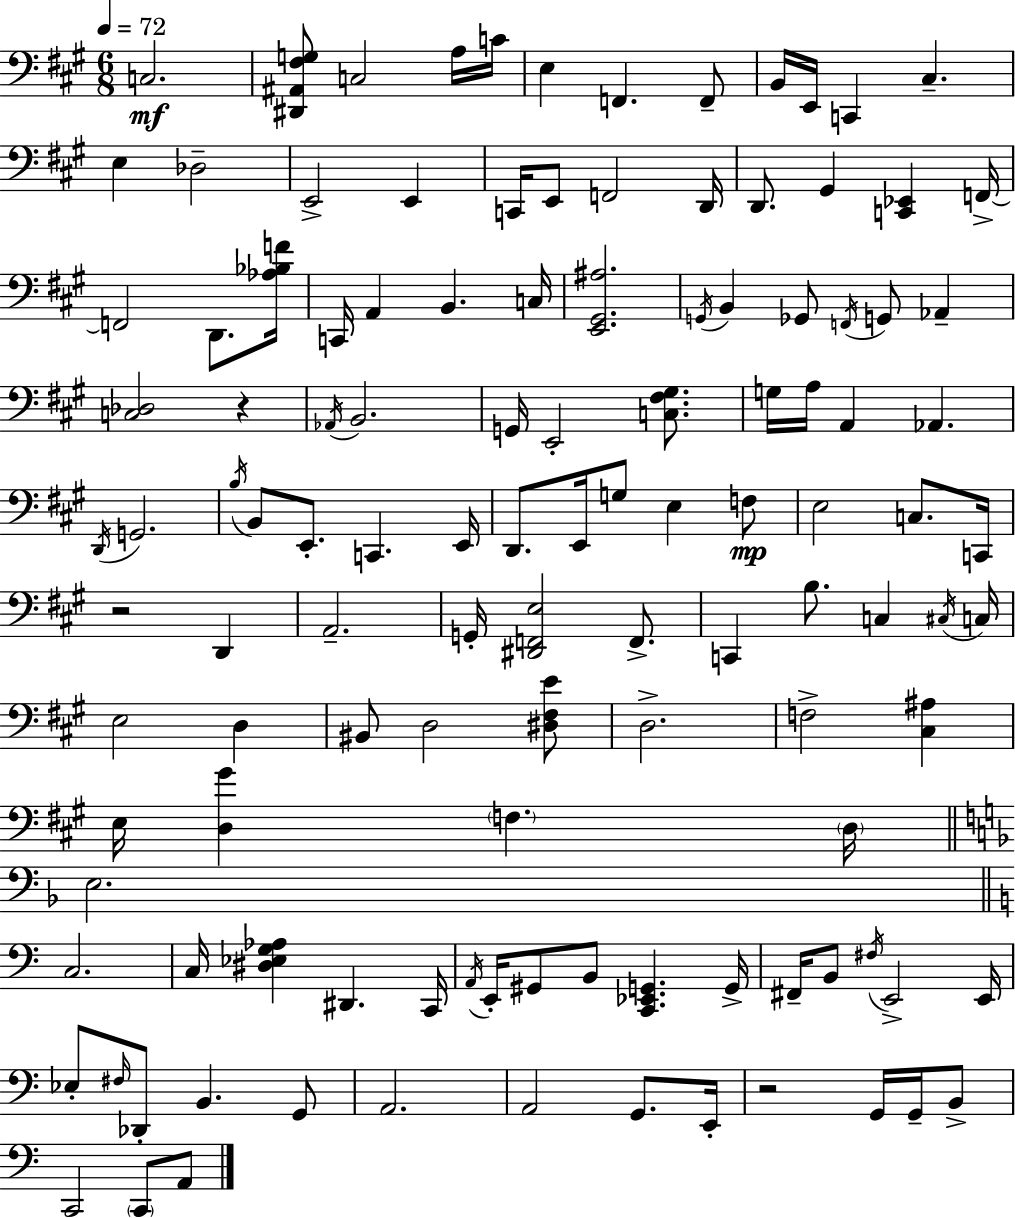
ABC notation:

X:1
T:
M:6/8
L:1/8
Q:1/4=72
K:A clef=bass
!mf!=C,6 | [^D,,^A,,F,=G,] =C,4 =A,/2 =C/2 | E,2 =F,,3 !tenuto!=F,, | B,,/2 E,,/2 =C,,2 !tenuto!^C,3 |
E,2 !tenuto!_D,4 | !accent!E,,4 E,,2 | =C,,/2 E,, =F,,4 D,,/2 | D,,3/2 G,,2 [=C,,_E,,]2 !accent!=F,,/2- |
=F,,4 D,,3/2 [_A,_B,=F]/2 | =C,,/2 A,,2 B,,3 =C,/2 | [E,,G,,^A,]6 | {/=G,,/2} B,,2 _G,, {/=F,,/2} =G,, !tenuto!_A,,2 |
[=C,_D,]4 z2 | {/_A,,/2} B,,6 | =G,,/2 .E,,4 [=C,F,^G,]3/2 | =G,/2 A,/2 A,,2 _A,,3 |
{/D,,/2} =G,,6 | {/B,/2} B,, .E,,3/2 =C,,3 E,,/2 | D,,3/2 E,,/2 =G, E,2 !mp!=F, | E,4 =C,3/2 =C,,/2 |
z4 D,,2 | !tenuto!A,,6 | .=G,,/2 [^D,,=F,,E,]4 !accent!=F,,3/2 | =C,,2 B,3/2 =C,2 {/^C,/2} =C,/2 |
E,4 D,2 | ^B,, D,4 [^D,F,E] | !accent!D,6 | !accent!=F,4 [C,^A,]2 |
E,/2 [D,G]2 =F,3 D,/2 ||
K:F clef=bass
E,6 ||
K:C clef=bass
C,6 | C,/2 [^D,_E,G,_A,]2 ^D,,3 C,,/2 | {/A,,/2} .E,,/2 ^G,, B,, [C,,_E,,=G,,]3 !accent!=G,,/2 | !tenuto!^F,,/2 B,, {/^F,/2} !accent!E,,4 E,,/2 |
._E, {^F,/2} ._D,, B,,3 G,, | A,,6 | A,,4 G,,3/2 .E,,/2 | z4 G,,/2 !tenuto!G,,/2 !accent!B,, |
C,,4 C,, A,, |]